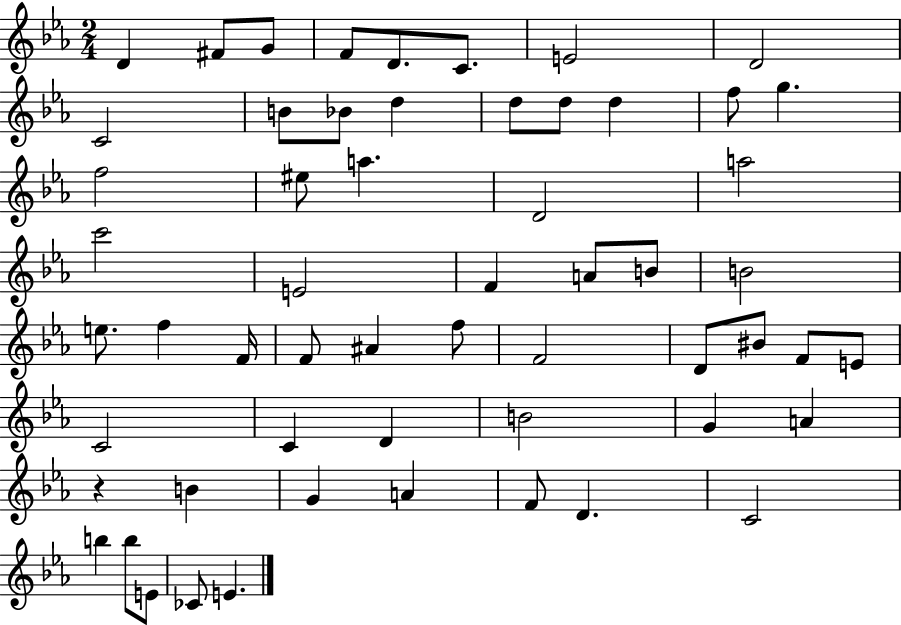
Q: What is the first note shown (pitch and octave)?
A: D4